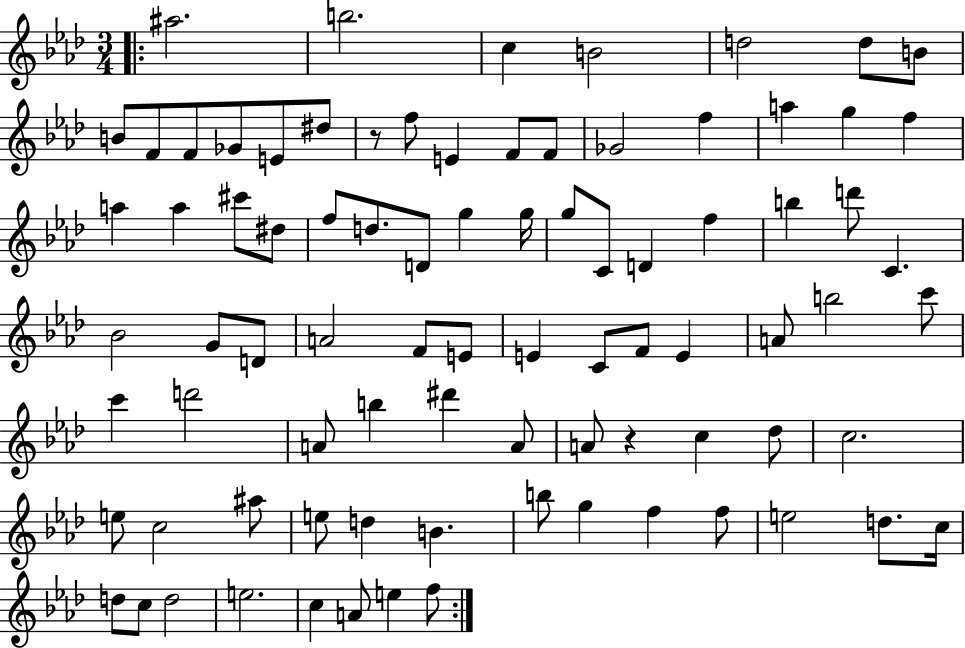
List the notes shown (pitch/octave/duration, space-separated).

A#5/h. B5/h. C5/q B4/h D5/h D5/e B4/e B4/e F4/e F4/e Gb4/e E4/e D#5/e R/e F5/e E4/q F4/e F4/e Gb4/h F5/q A5/q G5/q F5/q A5/q A5/q C#6/e D#5/e F5/e D5/e. D4/e G5/q G5/s G5/e C4/e D4/q F5/q B5/q D6/e C4/q. Bb4/h G4/e D4/e A4/h F4/e E4/e E4/q C4/e F4/e E4/q A4/e B5/h C6/e C6/q D6/h A4/e B5/q D#6/q A4/e A4/e R/q C5/q Db5/e C5/h. E5/e C5/h A#5/e E5/e D5/q B4/q. B5/e G5/q F5/q F5/e E5/h D5/e. C5/s D5/e C5/e D5/h E5/h. C5/q A4/e E5/q F5/e